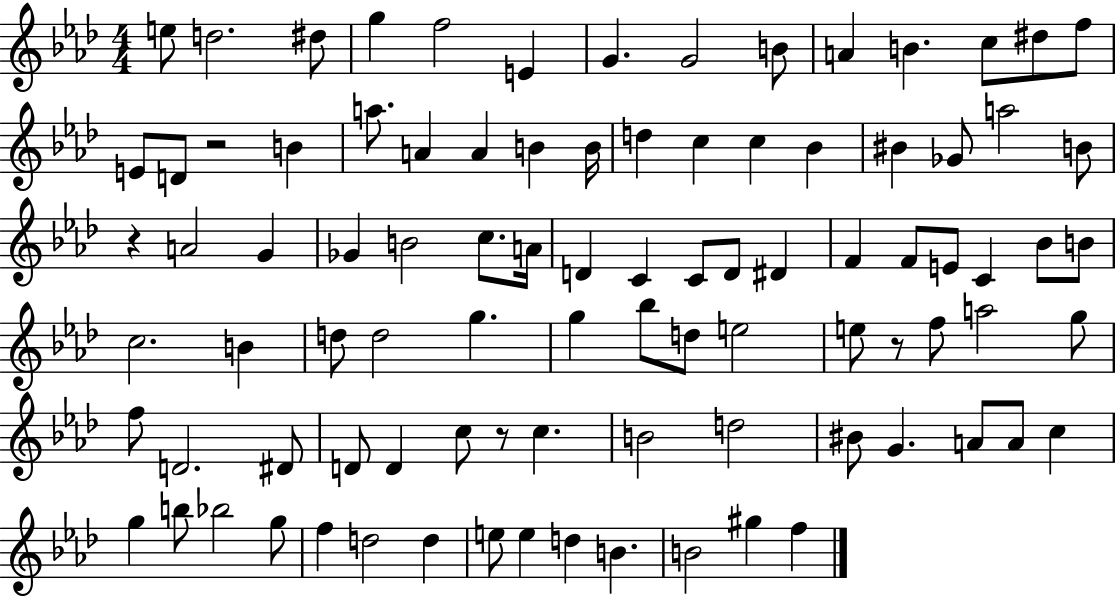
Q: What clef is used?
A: treble